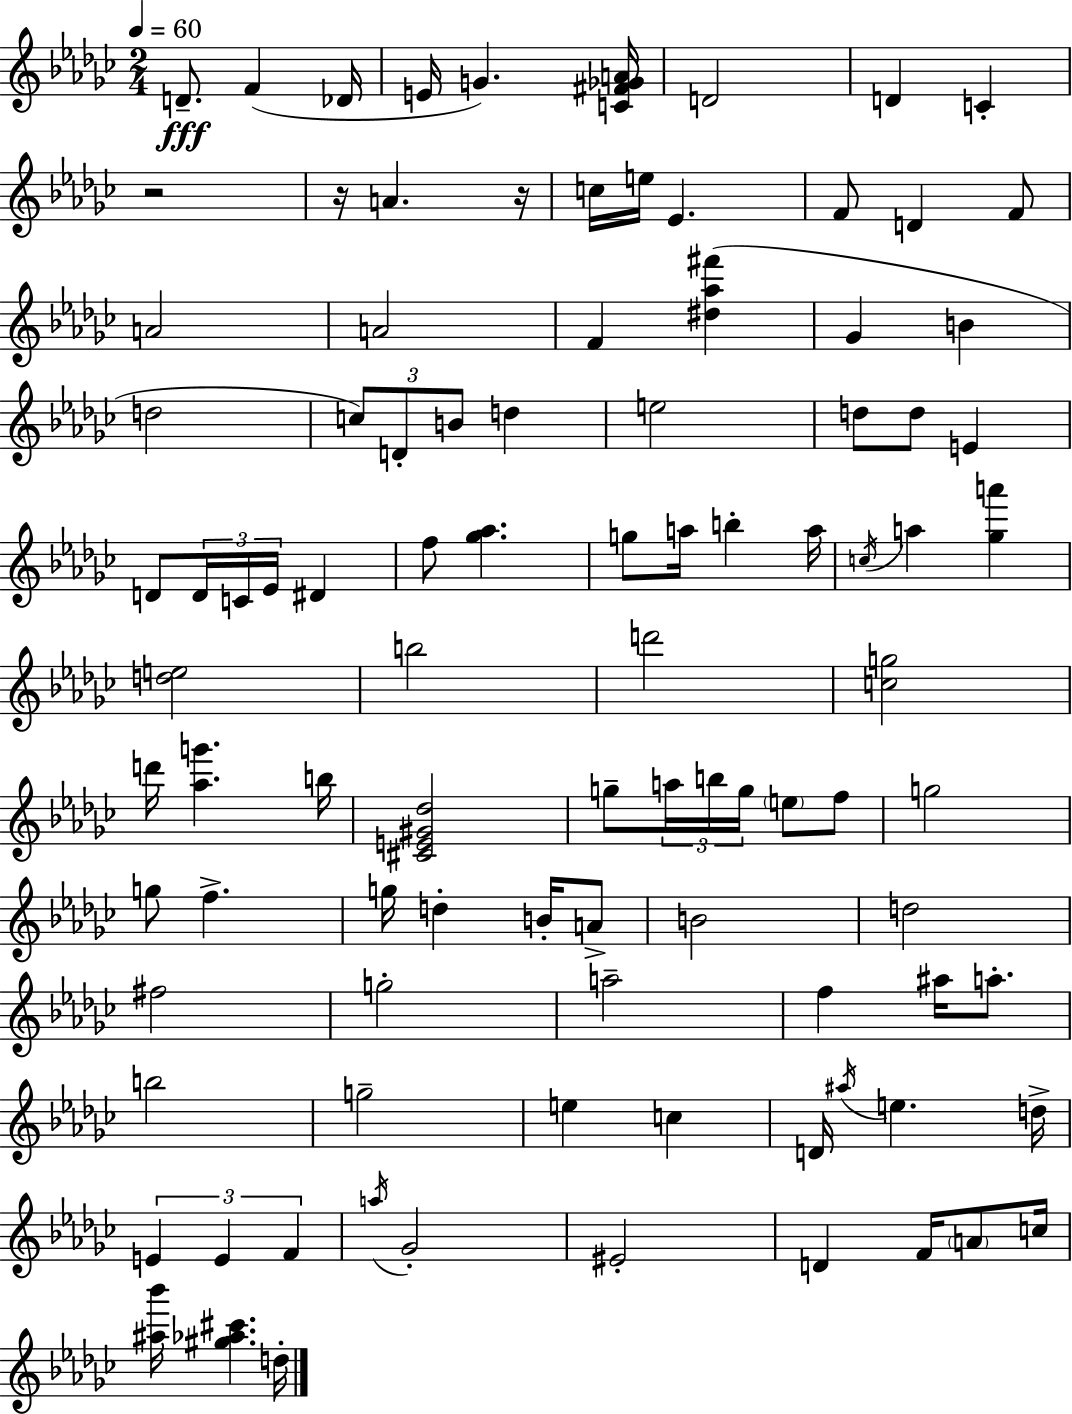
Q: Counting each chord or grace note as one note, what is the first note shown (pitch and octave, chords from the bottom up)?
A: D4